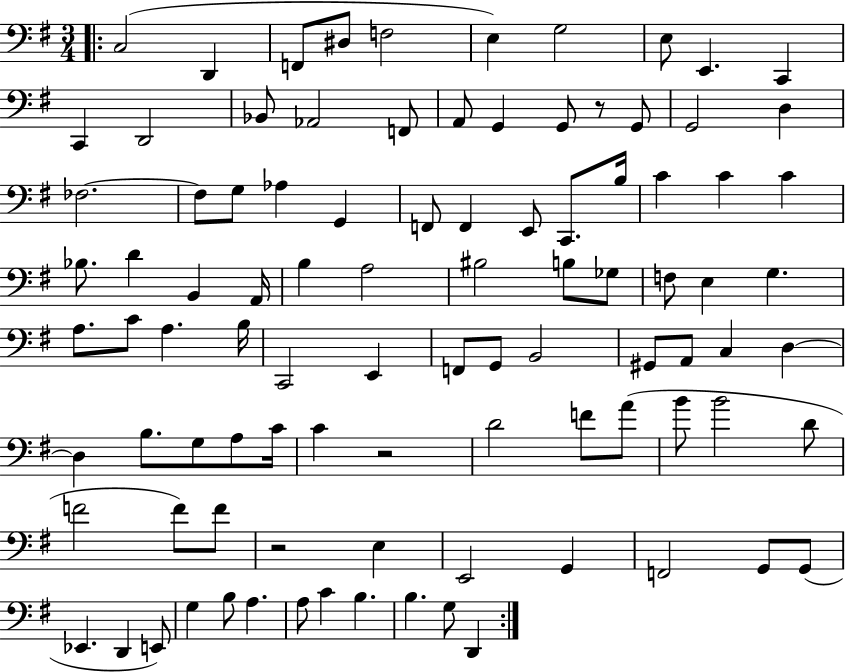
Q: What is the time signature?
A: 3/4